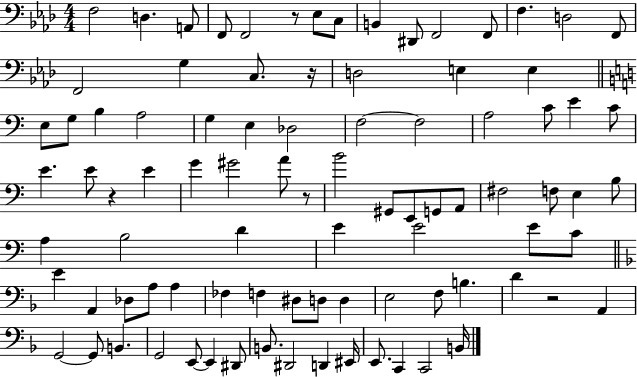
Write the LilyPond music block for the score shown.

{
  \clef bass
  \numericTimeSignature
  \time 4/4
  \key aes \major
  f2 d4. a,8 | f,8 f,2 r8 ees8 c8 | b,4 dis,8 f,2 f,8 | f4. d2 f,8 | \break f,2 g4 c8. r16 | d2 e4 e4 | \bar "||" \break \key a \minor e8 g8 b4 a2 | g4 e4 des2 | f2~ f2 | a2 c'8 e'4 c'8 | \break e'4. e'8 r4 e'4 | g'4 gis'2 a'8 r8 | b'2 gis,8 e,8 g,8 a,8 | fis2 f8 e4 b8 | \break a4 b2 d'4 | e'4 e'2 e'8 c'8 | \bar "||" \break \key f \major e'4 a,4 des8 a8 a4 | fes4 f4 dis8 d8 d4 | e2 f8 b4. | d'4 r2 a,4 | \break g,2~ g,8 b,4. | g,2 e,8~ e,4 dis,8 | b,8. dis,2 d,4 eis,16 | e,8. c,4 c,2 b,16 | \break \bar "|."
}